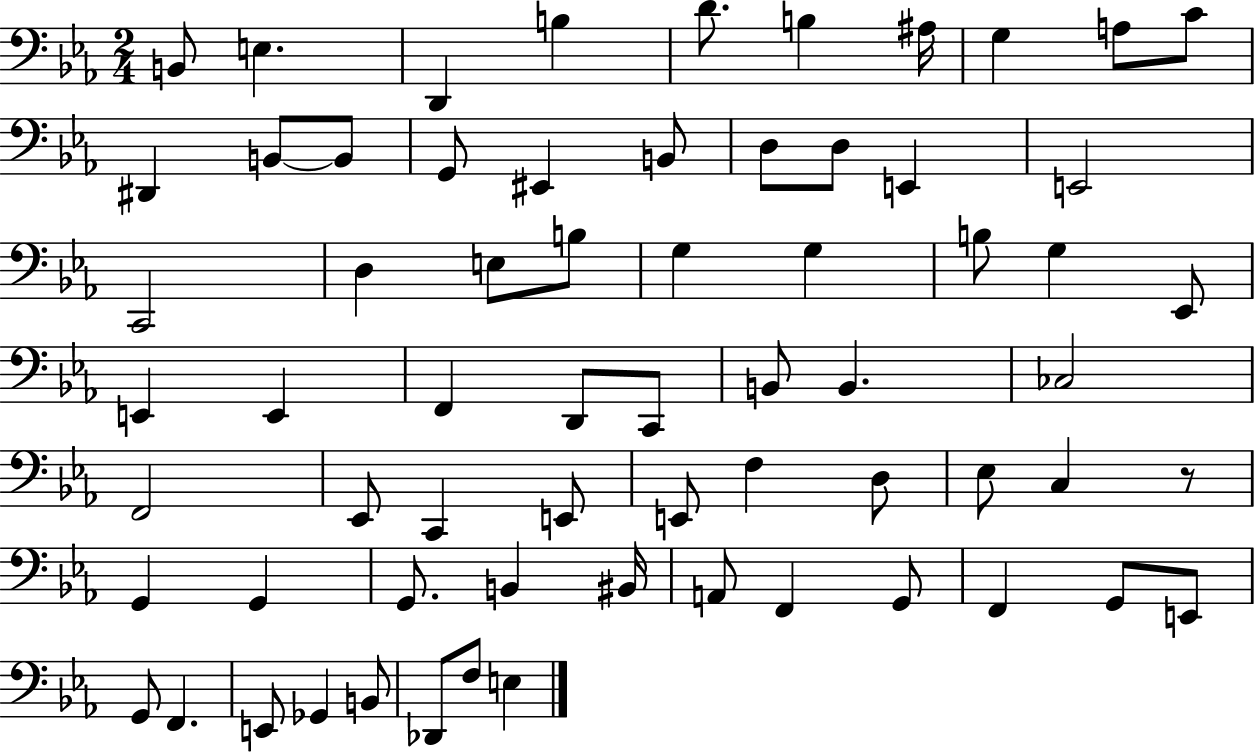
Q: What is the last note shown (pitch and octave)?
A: E3